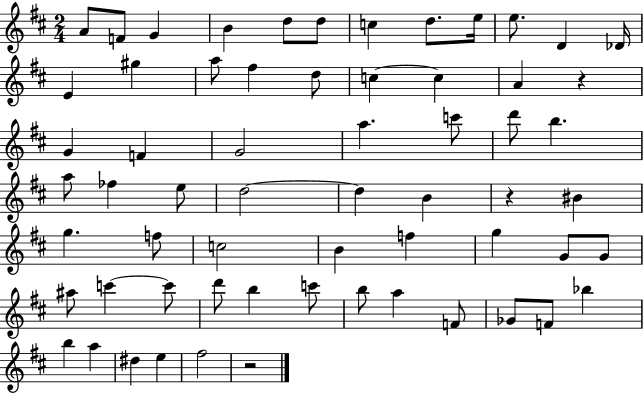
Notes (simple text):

A4/e F4/e G4/q B4/q D5/e D5/e C5/q D5/e. E5/s E5/e. D4/q Db4/s E4/q G#5/q A5/e F#5/q D5/e C5/q C5/q A4/q R/q G4/q F4/q G4/h A5/q. C6/e D6/e B5/q. A5/e Fb5/q E5/e D5/h D5/q B4/q R/q B#4/q G5/q. F5/e C5/h B4/q F5/q G5/q G4/e G4/e A#5/e C6/q C6/e D6/e B5/q C6/e B5/e A5/q F4/e Gb4/e F4/e Bb5/q B5/q A5/q D#5/q E5/q F#5/h R/h